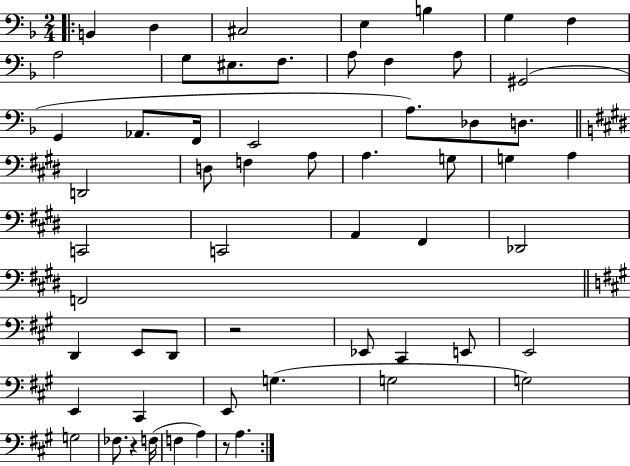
{
  \clef bass
  \numericTimeSignature
  \time 2/4
  \key f \major
  \repeat volta 2 { \bar ".|:" b,4 d4 | cis2 | e4 b4 | g4 f4 | \break a2 | g8 eis8. f8. | a8 f4 a8 | gis,2( | \break g,4 aes,8. f,16 | e,2 | a8.) des8 d8. | \bar "||" \break \key e \major d,2 | d8 f4 a8 | a4. g8 | g4 a4 | \break c,2 | c,2 | a,4 fis,4 | des,2 | \break f,2 | \bar "||" \break \key a \major d,4 e,8 d,8 | r2 | ees,8 cis,4 e,8 | e,2 | \break e,4 cis,4 | e,8 g4.( | g2 | g2) | \break g2 | fes8. r4 f16( | f4 a4) | r8 a4. | \break }
}